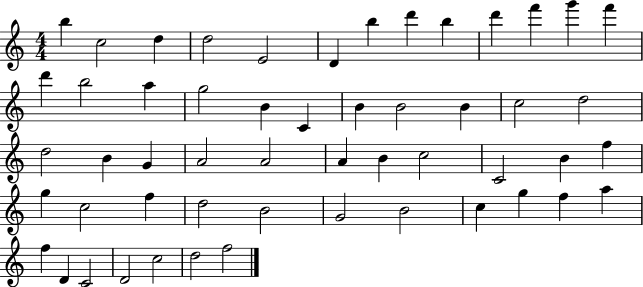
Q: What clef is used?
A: treble